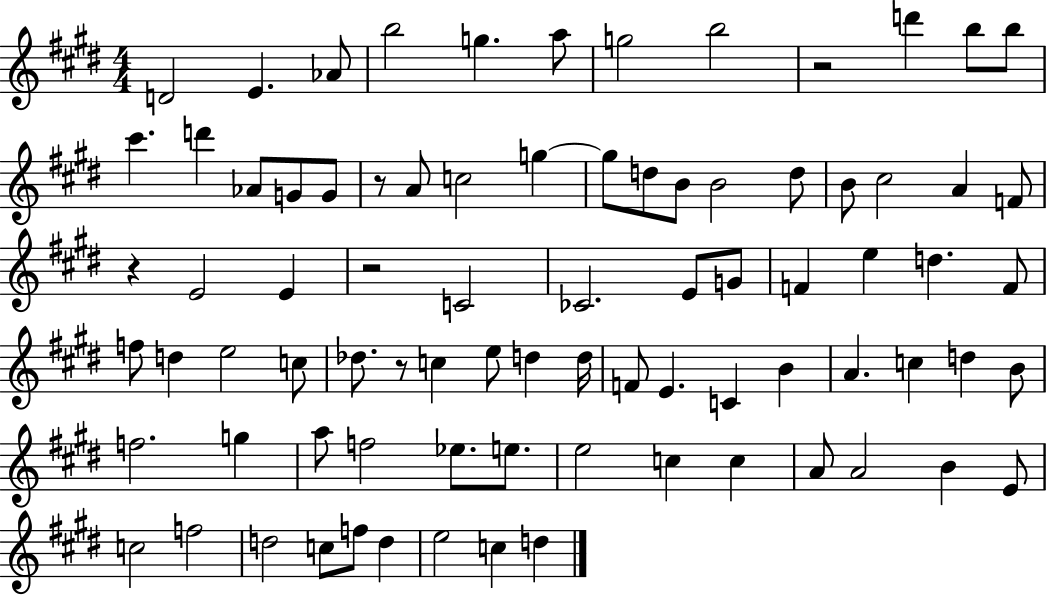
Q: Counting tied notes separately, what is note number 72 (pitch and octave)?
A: C5